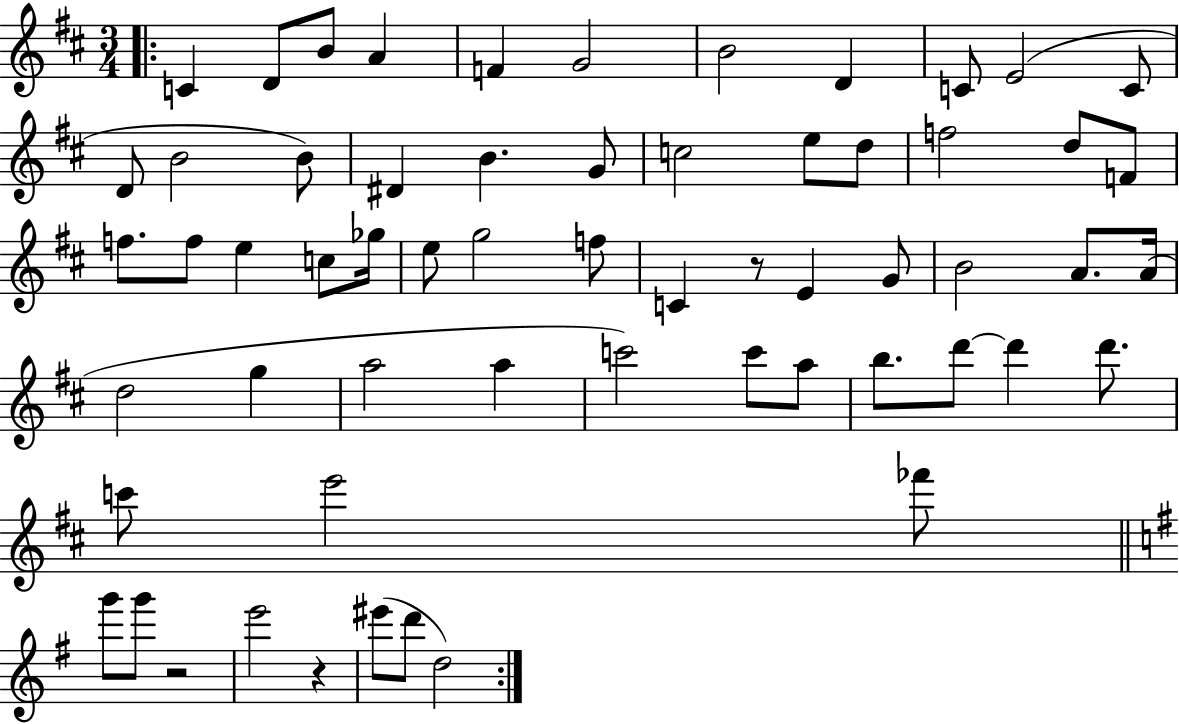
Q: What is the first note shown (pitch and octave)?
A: C4